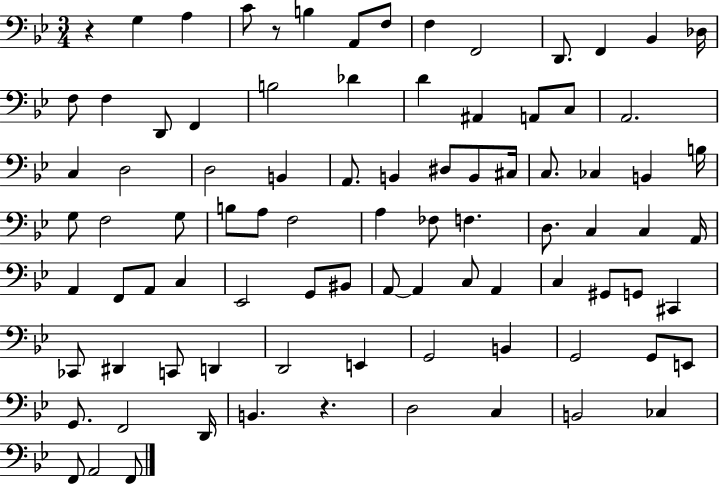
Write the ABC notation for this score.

X:1
T:
M:3/4
L:1/8
K:Bb clef=bass
z2 G,2 A,2 | C z =B,2 A,, F, | F,2 F,,4 | D,,3/2 F,,2 B,,2 _D,/2 |
F, F,2 D,, F,,2 | =B,4 _D2 | D2 ^A,,2 =A,, C, | A,,6 |
C,2 D,4 | D,4 =B,,2 | A,,3/2 =B,,2 ^D, =B,, ^C,/2 | C,3/2 _C,2 =B,,2 =B,/2 |
G, F,4 G, | =B, A, F,4 | A,2 _F, =F,3 | D,3/2 C,2 C,2 A,,/2 |
A,,2 F,, A,, C,2 | E,,4 G,, ^B,, | A,,- A,,2 C, A,,2 | C,2 ^G,, =G,, ^C,,2 |
_C,, ^D,,2 =C,, =D,,2 | D,,4 =E,,2 | G,,4 =B,,2 | G,,4 G,, =E,, |
G,,3/2 F,,4 D,,/2 | =B,,3 z3 | D,4 C,2 | =B,,4 _C,2 |
F,, A,,4 F,, |]